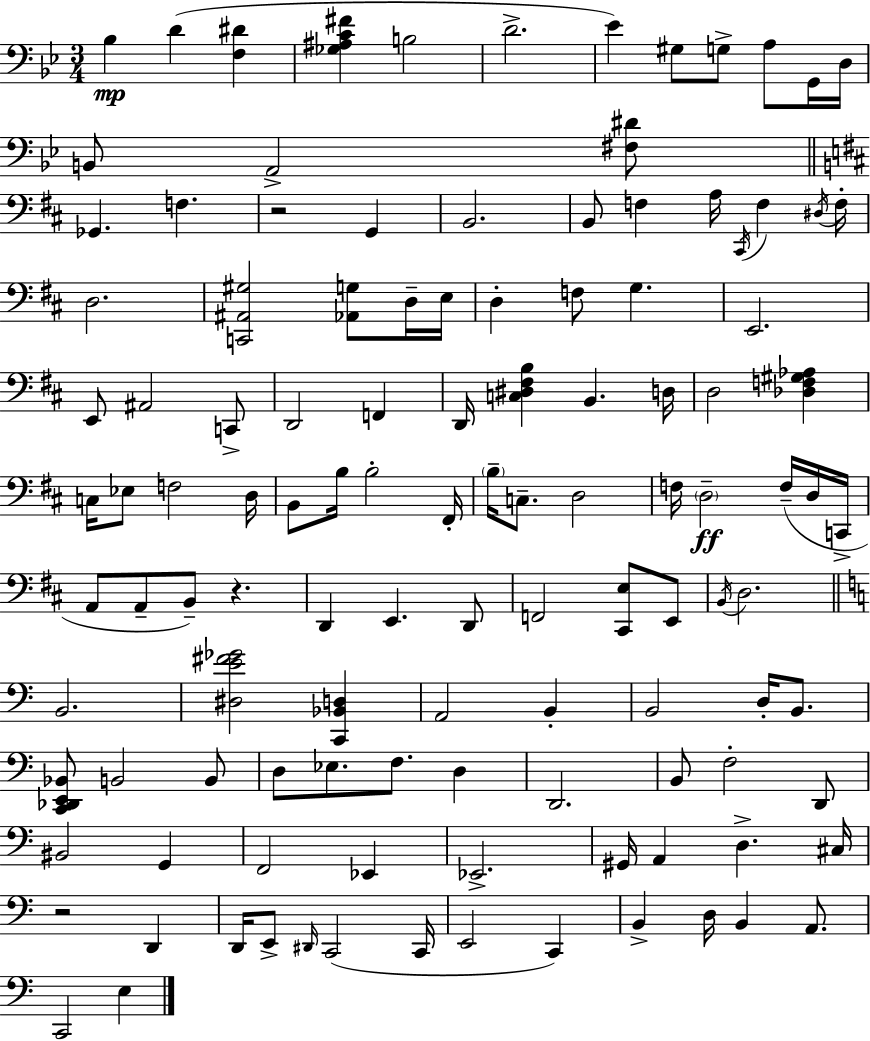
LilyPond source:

{
  \clef bass
  \numericTimeSignature
  \time 3/4
  \key bes \major
  bes4\mp d'4( <f dis'>4 | <ges ais c' fis'>4 b2 | d'2.-> | ees'4) gis8 g8-> a8 g,16 d16 | \break b,8 a,2-> <fis dis'>8 | \bar "||" \break \key b \minor ges,4. f4. | r2 g,4 | b,2. | b,8 f4 a16 \acciaccatura { cis,16 } f4 \acciaccatura { dis16 } f16-. | \break d2. | <c, ais, gis>2 <aes, g>8 d16-- e16 | d4-. f8 g4. | e,2. | \break e,8 ais,2 c,8-> | d,2 f,4 | d,16 <c dis fis b>4 b,4. d16 | d2 <des f gis aes>4 | \break c16 ees8 f2 d16 | b,8 b16 b2-. fis,16-. | \parenthesize b16-- c8.-- d2 | f16 \parenthesize d2--\ff f16--( d16 c,16-> | \break a,8 a,8-- b,8--) r4. | d,4 e,4. d,8 | f,2 <cis, e>8 e,8 | \acciaccatura { b,16 } d2. | \break \bar "||" \break \key c \major b,2. | <dis e' fis' ges'>2 <c, bes, d>4 | a,2 b,4-. | b,2 d16-. b,8. | \break <c, des, e, bes,>8 b,2 b,8 | d8 ees8. f8. d4 | d,2. | b,8 f2-. d,8 | \break bis,2 g,4 | f,2 ees,4 | ees,2.-> | gis,16 a,4 d4.-> cis16 | \break r2 d,4 | d,16 e,8-> \grace { dis,16 }( c,2 c,16 | e,2 c,4) | b,4-> d16 b,4 a,8. | \break c,2 e4 | \bar "|."
}